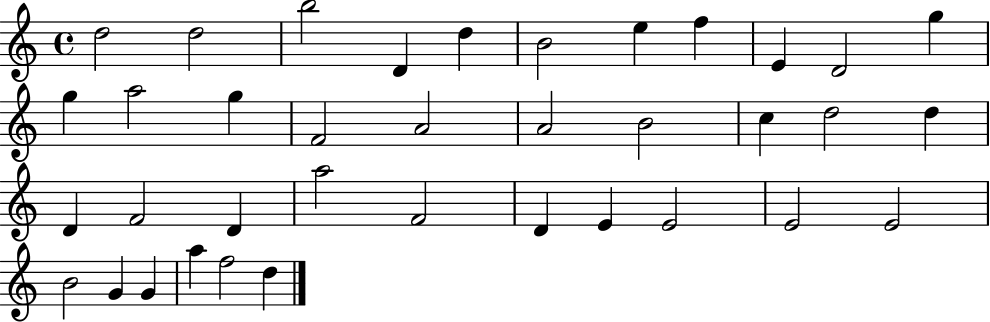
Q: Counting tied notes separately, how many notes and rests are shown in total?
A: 37